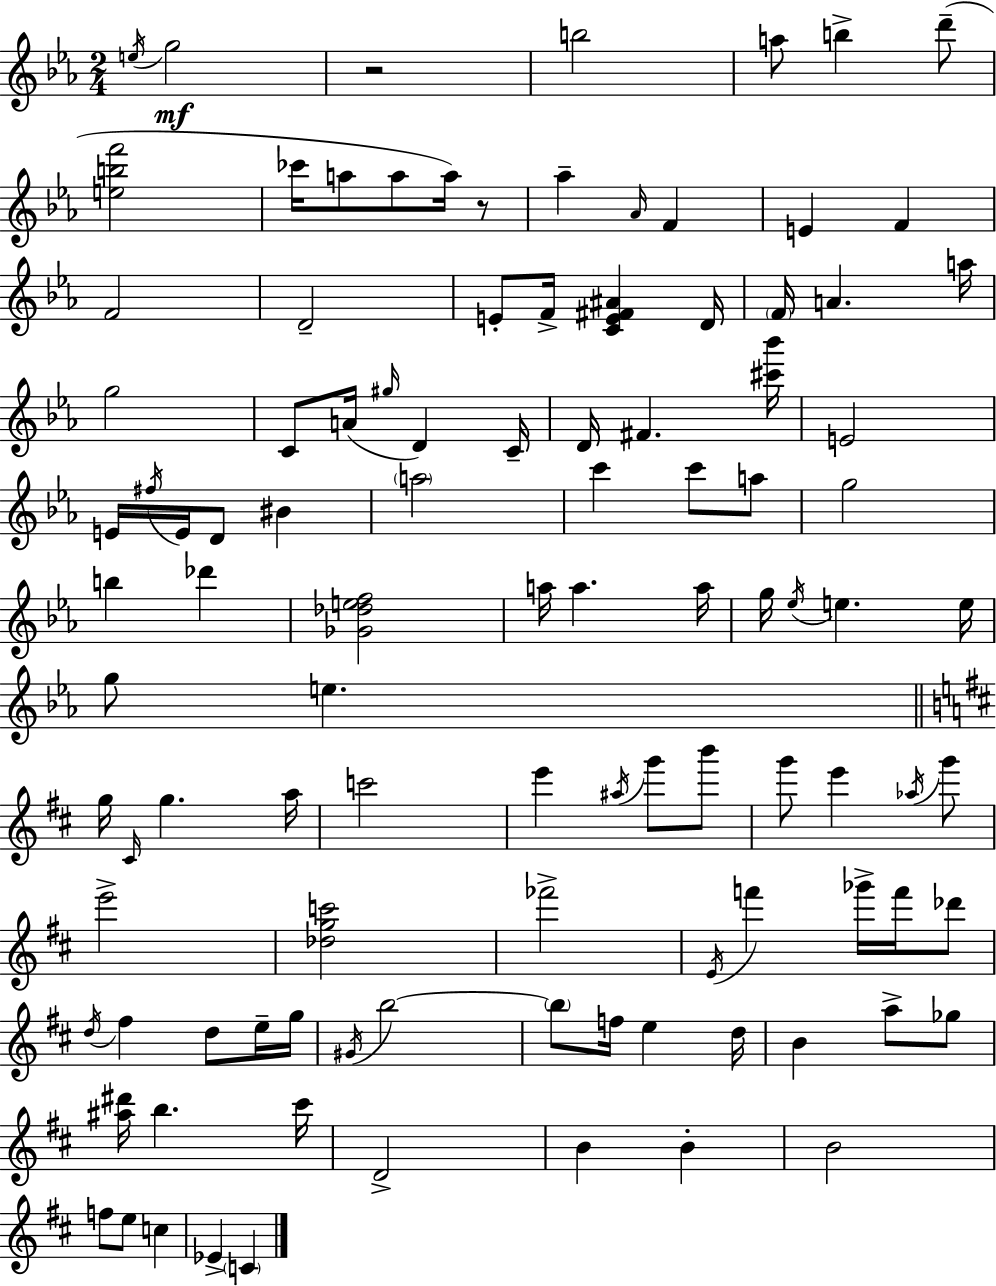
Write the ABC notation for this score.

X:1
T:
M:2/4
L:1/8
K:Cm
{/=e/2} !mf!g4 | z4 | =b4 | =a !accent!=b2 (!tenuto!d' |
[=e=bf']4 | _c'/2 =a =a =a/2) z | !tenuto!a2 {A/2} F2 | =E2 F2 |
F4 | !tenuto!D4 | .=E !accent!F/2 [C=E^F^A]2 D/2 | F/2 =A3 =a/2 |
g4 | C (=A/2 {^g/2} D2) !tenuto!C/2 | D/2 ^F3 [^c'b']/2 | =E4 |
=E/2 {/^f/2} =E/2 D ^B2 | =a4 | c'2 c' =a | g4 |
=b2 _d'2 | [_G_d=ef]4 | =a/2 =a3 =a/2 | g/2 {/e/2} =e3 =e/2 |
g =e3 ||
K:D
g/2 {C/2} g3 a/2 | =c'4 | e'2 {/^a/2} g' b' | g' e'2 {/_a/2} g' |
!accent!e'4 | [_dg=c']4 | !accent!_f'4 | {/E/2} =f'2 !accent!_g'/2 =f'/2 _d' |
{/d/2} f2 d !tenuto!e/2 g/2 | {/^G/2} b4- | b =f/2 e2 d/2 | B2 !accent!a _g |
[^a^d']/2 b3 c'/2 | !accent!D4 | B2 .B2 | B4 |
=f e =c2 | !accent!_E2 =C2 |]